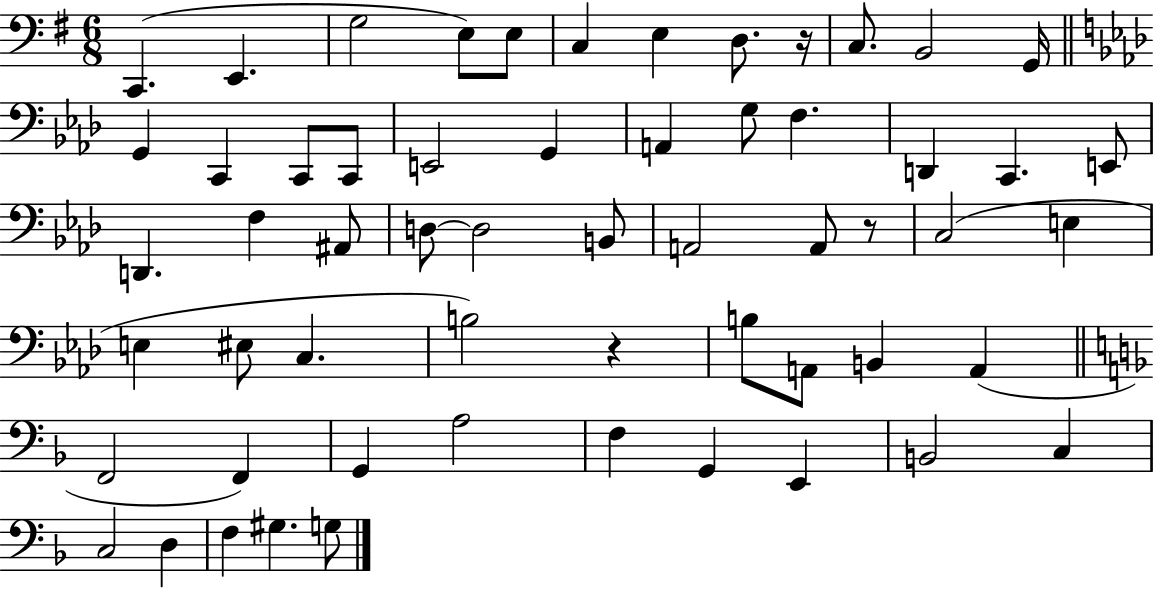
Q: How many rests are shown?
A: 3